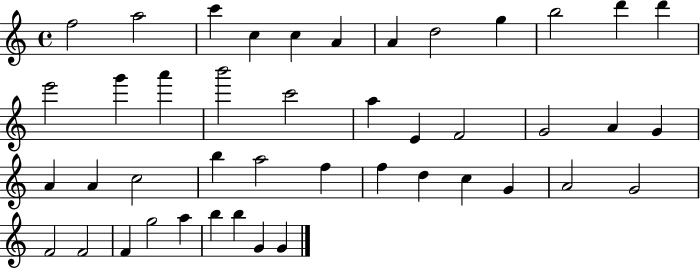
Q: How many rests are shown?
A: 0